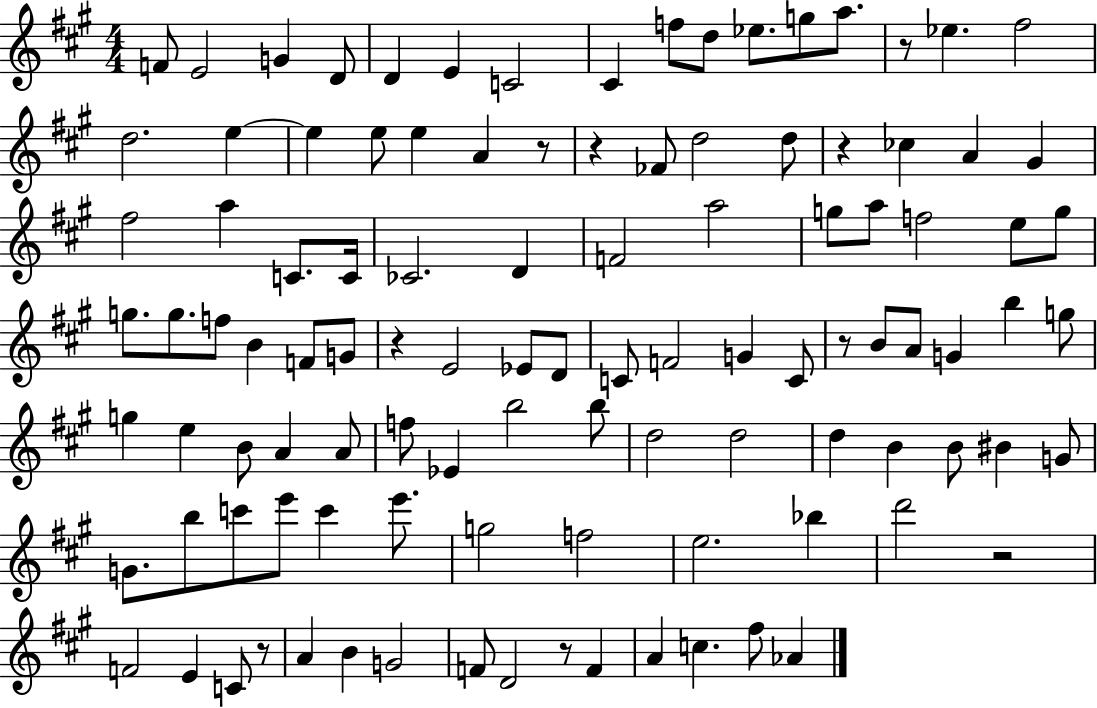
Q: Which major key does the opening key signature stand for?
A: A major